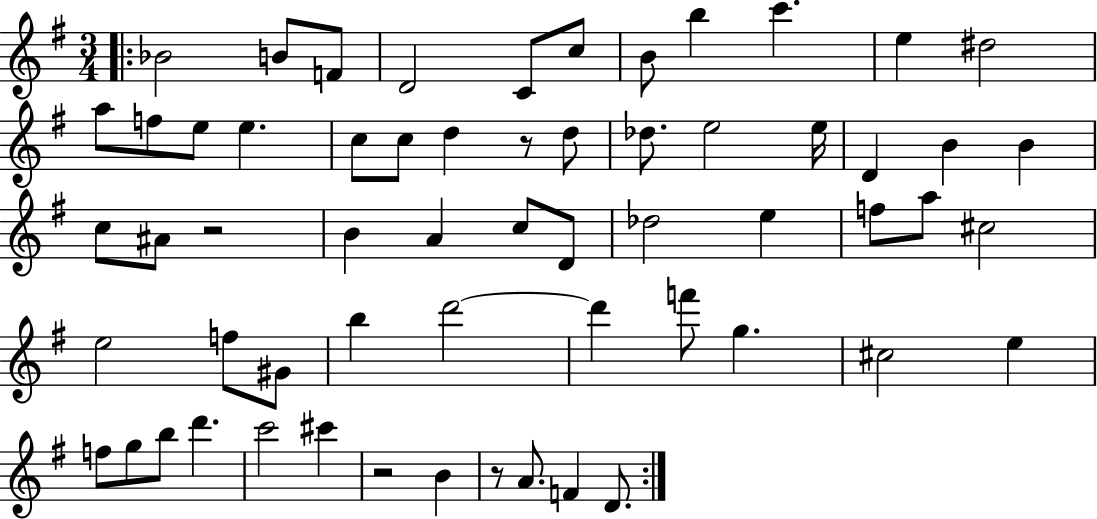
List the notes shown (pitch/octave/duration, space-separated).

Bb4/h B4/e F4/e D4/h C4/e C5/e B4/e B5/q C6/q. E5/q D#5/h A5/e F5/e E5/e E5/q. C5/e C5/e D5/q R/e D5/e Db5/e. E5/h E5/s D4/q B4/q B4/q C5/e A#4/e R/h B4/q A4/q C5/e D4/e Db5/h E5/q F5/e A5/e C#5/h E5/h F5/e G#4/e B5/q D6/h D6/q F6/e G5/q. C#5/h E5/q F5/e G5/e B5/e D6/q. C6/h C#6/q R/h B4/q R/e A4/e. F4/q D4/e.